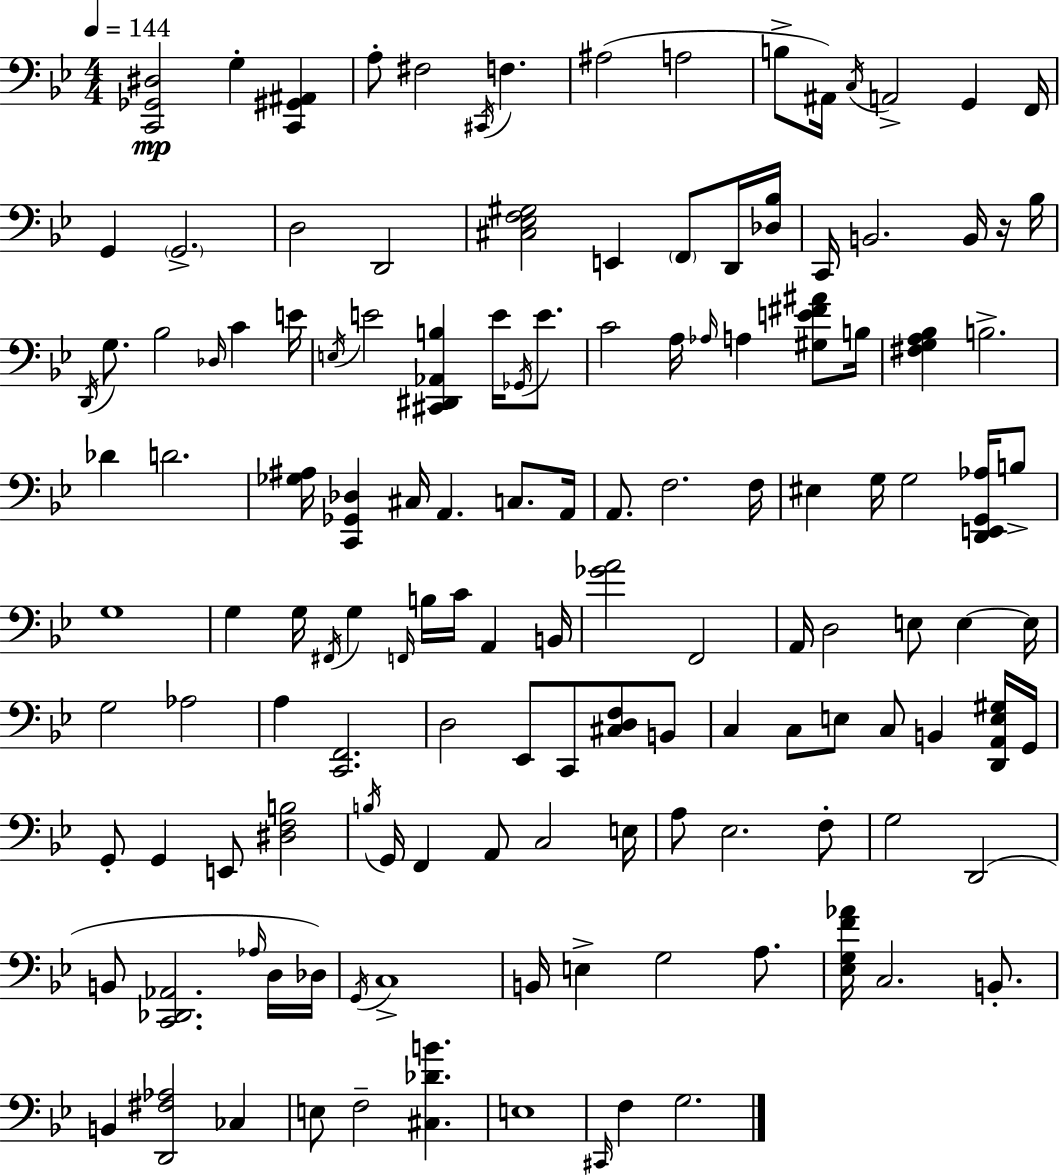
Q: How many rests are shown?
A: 1